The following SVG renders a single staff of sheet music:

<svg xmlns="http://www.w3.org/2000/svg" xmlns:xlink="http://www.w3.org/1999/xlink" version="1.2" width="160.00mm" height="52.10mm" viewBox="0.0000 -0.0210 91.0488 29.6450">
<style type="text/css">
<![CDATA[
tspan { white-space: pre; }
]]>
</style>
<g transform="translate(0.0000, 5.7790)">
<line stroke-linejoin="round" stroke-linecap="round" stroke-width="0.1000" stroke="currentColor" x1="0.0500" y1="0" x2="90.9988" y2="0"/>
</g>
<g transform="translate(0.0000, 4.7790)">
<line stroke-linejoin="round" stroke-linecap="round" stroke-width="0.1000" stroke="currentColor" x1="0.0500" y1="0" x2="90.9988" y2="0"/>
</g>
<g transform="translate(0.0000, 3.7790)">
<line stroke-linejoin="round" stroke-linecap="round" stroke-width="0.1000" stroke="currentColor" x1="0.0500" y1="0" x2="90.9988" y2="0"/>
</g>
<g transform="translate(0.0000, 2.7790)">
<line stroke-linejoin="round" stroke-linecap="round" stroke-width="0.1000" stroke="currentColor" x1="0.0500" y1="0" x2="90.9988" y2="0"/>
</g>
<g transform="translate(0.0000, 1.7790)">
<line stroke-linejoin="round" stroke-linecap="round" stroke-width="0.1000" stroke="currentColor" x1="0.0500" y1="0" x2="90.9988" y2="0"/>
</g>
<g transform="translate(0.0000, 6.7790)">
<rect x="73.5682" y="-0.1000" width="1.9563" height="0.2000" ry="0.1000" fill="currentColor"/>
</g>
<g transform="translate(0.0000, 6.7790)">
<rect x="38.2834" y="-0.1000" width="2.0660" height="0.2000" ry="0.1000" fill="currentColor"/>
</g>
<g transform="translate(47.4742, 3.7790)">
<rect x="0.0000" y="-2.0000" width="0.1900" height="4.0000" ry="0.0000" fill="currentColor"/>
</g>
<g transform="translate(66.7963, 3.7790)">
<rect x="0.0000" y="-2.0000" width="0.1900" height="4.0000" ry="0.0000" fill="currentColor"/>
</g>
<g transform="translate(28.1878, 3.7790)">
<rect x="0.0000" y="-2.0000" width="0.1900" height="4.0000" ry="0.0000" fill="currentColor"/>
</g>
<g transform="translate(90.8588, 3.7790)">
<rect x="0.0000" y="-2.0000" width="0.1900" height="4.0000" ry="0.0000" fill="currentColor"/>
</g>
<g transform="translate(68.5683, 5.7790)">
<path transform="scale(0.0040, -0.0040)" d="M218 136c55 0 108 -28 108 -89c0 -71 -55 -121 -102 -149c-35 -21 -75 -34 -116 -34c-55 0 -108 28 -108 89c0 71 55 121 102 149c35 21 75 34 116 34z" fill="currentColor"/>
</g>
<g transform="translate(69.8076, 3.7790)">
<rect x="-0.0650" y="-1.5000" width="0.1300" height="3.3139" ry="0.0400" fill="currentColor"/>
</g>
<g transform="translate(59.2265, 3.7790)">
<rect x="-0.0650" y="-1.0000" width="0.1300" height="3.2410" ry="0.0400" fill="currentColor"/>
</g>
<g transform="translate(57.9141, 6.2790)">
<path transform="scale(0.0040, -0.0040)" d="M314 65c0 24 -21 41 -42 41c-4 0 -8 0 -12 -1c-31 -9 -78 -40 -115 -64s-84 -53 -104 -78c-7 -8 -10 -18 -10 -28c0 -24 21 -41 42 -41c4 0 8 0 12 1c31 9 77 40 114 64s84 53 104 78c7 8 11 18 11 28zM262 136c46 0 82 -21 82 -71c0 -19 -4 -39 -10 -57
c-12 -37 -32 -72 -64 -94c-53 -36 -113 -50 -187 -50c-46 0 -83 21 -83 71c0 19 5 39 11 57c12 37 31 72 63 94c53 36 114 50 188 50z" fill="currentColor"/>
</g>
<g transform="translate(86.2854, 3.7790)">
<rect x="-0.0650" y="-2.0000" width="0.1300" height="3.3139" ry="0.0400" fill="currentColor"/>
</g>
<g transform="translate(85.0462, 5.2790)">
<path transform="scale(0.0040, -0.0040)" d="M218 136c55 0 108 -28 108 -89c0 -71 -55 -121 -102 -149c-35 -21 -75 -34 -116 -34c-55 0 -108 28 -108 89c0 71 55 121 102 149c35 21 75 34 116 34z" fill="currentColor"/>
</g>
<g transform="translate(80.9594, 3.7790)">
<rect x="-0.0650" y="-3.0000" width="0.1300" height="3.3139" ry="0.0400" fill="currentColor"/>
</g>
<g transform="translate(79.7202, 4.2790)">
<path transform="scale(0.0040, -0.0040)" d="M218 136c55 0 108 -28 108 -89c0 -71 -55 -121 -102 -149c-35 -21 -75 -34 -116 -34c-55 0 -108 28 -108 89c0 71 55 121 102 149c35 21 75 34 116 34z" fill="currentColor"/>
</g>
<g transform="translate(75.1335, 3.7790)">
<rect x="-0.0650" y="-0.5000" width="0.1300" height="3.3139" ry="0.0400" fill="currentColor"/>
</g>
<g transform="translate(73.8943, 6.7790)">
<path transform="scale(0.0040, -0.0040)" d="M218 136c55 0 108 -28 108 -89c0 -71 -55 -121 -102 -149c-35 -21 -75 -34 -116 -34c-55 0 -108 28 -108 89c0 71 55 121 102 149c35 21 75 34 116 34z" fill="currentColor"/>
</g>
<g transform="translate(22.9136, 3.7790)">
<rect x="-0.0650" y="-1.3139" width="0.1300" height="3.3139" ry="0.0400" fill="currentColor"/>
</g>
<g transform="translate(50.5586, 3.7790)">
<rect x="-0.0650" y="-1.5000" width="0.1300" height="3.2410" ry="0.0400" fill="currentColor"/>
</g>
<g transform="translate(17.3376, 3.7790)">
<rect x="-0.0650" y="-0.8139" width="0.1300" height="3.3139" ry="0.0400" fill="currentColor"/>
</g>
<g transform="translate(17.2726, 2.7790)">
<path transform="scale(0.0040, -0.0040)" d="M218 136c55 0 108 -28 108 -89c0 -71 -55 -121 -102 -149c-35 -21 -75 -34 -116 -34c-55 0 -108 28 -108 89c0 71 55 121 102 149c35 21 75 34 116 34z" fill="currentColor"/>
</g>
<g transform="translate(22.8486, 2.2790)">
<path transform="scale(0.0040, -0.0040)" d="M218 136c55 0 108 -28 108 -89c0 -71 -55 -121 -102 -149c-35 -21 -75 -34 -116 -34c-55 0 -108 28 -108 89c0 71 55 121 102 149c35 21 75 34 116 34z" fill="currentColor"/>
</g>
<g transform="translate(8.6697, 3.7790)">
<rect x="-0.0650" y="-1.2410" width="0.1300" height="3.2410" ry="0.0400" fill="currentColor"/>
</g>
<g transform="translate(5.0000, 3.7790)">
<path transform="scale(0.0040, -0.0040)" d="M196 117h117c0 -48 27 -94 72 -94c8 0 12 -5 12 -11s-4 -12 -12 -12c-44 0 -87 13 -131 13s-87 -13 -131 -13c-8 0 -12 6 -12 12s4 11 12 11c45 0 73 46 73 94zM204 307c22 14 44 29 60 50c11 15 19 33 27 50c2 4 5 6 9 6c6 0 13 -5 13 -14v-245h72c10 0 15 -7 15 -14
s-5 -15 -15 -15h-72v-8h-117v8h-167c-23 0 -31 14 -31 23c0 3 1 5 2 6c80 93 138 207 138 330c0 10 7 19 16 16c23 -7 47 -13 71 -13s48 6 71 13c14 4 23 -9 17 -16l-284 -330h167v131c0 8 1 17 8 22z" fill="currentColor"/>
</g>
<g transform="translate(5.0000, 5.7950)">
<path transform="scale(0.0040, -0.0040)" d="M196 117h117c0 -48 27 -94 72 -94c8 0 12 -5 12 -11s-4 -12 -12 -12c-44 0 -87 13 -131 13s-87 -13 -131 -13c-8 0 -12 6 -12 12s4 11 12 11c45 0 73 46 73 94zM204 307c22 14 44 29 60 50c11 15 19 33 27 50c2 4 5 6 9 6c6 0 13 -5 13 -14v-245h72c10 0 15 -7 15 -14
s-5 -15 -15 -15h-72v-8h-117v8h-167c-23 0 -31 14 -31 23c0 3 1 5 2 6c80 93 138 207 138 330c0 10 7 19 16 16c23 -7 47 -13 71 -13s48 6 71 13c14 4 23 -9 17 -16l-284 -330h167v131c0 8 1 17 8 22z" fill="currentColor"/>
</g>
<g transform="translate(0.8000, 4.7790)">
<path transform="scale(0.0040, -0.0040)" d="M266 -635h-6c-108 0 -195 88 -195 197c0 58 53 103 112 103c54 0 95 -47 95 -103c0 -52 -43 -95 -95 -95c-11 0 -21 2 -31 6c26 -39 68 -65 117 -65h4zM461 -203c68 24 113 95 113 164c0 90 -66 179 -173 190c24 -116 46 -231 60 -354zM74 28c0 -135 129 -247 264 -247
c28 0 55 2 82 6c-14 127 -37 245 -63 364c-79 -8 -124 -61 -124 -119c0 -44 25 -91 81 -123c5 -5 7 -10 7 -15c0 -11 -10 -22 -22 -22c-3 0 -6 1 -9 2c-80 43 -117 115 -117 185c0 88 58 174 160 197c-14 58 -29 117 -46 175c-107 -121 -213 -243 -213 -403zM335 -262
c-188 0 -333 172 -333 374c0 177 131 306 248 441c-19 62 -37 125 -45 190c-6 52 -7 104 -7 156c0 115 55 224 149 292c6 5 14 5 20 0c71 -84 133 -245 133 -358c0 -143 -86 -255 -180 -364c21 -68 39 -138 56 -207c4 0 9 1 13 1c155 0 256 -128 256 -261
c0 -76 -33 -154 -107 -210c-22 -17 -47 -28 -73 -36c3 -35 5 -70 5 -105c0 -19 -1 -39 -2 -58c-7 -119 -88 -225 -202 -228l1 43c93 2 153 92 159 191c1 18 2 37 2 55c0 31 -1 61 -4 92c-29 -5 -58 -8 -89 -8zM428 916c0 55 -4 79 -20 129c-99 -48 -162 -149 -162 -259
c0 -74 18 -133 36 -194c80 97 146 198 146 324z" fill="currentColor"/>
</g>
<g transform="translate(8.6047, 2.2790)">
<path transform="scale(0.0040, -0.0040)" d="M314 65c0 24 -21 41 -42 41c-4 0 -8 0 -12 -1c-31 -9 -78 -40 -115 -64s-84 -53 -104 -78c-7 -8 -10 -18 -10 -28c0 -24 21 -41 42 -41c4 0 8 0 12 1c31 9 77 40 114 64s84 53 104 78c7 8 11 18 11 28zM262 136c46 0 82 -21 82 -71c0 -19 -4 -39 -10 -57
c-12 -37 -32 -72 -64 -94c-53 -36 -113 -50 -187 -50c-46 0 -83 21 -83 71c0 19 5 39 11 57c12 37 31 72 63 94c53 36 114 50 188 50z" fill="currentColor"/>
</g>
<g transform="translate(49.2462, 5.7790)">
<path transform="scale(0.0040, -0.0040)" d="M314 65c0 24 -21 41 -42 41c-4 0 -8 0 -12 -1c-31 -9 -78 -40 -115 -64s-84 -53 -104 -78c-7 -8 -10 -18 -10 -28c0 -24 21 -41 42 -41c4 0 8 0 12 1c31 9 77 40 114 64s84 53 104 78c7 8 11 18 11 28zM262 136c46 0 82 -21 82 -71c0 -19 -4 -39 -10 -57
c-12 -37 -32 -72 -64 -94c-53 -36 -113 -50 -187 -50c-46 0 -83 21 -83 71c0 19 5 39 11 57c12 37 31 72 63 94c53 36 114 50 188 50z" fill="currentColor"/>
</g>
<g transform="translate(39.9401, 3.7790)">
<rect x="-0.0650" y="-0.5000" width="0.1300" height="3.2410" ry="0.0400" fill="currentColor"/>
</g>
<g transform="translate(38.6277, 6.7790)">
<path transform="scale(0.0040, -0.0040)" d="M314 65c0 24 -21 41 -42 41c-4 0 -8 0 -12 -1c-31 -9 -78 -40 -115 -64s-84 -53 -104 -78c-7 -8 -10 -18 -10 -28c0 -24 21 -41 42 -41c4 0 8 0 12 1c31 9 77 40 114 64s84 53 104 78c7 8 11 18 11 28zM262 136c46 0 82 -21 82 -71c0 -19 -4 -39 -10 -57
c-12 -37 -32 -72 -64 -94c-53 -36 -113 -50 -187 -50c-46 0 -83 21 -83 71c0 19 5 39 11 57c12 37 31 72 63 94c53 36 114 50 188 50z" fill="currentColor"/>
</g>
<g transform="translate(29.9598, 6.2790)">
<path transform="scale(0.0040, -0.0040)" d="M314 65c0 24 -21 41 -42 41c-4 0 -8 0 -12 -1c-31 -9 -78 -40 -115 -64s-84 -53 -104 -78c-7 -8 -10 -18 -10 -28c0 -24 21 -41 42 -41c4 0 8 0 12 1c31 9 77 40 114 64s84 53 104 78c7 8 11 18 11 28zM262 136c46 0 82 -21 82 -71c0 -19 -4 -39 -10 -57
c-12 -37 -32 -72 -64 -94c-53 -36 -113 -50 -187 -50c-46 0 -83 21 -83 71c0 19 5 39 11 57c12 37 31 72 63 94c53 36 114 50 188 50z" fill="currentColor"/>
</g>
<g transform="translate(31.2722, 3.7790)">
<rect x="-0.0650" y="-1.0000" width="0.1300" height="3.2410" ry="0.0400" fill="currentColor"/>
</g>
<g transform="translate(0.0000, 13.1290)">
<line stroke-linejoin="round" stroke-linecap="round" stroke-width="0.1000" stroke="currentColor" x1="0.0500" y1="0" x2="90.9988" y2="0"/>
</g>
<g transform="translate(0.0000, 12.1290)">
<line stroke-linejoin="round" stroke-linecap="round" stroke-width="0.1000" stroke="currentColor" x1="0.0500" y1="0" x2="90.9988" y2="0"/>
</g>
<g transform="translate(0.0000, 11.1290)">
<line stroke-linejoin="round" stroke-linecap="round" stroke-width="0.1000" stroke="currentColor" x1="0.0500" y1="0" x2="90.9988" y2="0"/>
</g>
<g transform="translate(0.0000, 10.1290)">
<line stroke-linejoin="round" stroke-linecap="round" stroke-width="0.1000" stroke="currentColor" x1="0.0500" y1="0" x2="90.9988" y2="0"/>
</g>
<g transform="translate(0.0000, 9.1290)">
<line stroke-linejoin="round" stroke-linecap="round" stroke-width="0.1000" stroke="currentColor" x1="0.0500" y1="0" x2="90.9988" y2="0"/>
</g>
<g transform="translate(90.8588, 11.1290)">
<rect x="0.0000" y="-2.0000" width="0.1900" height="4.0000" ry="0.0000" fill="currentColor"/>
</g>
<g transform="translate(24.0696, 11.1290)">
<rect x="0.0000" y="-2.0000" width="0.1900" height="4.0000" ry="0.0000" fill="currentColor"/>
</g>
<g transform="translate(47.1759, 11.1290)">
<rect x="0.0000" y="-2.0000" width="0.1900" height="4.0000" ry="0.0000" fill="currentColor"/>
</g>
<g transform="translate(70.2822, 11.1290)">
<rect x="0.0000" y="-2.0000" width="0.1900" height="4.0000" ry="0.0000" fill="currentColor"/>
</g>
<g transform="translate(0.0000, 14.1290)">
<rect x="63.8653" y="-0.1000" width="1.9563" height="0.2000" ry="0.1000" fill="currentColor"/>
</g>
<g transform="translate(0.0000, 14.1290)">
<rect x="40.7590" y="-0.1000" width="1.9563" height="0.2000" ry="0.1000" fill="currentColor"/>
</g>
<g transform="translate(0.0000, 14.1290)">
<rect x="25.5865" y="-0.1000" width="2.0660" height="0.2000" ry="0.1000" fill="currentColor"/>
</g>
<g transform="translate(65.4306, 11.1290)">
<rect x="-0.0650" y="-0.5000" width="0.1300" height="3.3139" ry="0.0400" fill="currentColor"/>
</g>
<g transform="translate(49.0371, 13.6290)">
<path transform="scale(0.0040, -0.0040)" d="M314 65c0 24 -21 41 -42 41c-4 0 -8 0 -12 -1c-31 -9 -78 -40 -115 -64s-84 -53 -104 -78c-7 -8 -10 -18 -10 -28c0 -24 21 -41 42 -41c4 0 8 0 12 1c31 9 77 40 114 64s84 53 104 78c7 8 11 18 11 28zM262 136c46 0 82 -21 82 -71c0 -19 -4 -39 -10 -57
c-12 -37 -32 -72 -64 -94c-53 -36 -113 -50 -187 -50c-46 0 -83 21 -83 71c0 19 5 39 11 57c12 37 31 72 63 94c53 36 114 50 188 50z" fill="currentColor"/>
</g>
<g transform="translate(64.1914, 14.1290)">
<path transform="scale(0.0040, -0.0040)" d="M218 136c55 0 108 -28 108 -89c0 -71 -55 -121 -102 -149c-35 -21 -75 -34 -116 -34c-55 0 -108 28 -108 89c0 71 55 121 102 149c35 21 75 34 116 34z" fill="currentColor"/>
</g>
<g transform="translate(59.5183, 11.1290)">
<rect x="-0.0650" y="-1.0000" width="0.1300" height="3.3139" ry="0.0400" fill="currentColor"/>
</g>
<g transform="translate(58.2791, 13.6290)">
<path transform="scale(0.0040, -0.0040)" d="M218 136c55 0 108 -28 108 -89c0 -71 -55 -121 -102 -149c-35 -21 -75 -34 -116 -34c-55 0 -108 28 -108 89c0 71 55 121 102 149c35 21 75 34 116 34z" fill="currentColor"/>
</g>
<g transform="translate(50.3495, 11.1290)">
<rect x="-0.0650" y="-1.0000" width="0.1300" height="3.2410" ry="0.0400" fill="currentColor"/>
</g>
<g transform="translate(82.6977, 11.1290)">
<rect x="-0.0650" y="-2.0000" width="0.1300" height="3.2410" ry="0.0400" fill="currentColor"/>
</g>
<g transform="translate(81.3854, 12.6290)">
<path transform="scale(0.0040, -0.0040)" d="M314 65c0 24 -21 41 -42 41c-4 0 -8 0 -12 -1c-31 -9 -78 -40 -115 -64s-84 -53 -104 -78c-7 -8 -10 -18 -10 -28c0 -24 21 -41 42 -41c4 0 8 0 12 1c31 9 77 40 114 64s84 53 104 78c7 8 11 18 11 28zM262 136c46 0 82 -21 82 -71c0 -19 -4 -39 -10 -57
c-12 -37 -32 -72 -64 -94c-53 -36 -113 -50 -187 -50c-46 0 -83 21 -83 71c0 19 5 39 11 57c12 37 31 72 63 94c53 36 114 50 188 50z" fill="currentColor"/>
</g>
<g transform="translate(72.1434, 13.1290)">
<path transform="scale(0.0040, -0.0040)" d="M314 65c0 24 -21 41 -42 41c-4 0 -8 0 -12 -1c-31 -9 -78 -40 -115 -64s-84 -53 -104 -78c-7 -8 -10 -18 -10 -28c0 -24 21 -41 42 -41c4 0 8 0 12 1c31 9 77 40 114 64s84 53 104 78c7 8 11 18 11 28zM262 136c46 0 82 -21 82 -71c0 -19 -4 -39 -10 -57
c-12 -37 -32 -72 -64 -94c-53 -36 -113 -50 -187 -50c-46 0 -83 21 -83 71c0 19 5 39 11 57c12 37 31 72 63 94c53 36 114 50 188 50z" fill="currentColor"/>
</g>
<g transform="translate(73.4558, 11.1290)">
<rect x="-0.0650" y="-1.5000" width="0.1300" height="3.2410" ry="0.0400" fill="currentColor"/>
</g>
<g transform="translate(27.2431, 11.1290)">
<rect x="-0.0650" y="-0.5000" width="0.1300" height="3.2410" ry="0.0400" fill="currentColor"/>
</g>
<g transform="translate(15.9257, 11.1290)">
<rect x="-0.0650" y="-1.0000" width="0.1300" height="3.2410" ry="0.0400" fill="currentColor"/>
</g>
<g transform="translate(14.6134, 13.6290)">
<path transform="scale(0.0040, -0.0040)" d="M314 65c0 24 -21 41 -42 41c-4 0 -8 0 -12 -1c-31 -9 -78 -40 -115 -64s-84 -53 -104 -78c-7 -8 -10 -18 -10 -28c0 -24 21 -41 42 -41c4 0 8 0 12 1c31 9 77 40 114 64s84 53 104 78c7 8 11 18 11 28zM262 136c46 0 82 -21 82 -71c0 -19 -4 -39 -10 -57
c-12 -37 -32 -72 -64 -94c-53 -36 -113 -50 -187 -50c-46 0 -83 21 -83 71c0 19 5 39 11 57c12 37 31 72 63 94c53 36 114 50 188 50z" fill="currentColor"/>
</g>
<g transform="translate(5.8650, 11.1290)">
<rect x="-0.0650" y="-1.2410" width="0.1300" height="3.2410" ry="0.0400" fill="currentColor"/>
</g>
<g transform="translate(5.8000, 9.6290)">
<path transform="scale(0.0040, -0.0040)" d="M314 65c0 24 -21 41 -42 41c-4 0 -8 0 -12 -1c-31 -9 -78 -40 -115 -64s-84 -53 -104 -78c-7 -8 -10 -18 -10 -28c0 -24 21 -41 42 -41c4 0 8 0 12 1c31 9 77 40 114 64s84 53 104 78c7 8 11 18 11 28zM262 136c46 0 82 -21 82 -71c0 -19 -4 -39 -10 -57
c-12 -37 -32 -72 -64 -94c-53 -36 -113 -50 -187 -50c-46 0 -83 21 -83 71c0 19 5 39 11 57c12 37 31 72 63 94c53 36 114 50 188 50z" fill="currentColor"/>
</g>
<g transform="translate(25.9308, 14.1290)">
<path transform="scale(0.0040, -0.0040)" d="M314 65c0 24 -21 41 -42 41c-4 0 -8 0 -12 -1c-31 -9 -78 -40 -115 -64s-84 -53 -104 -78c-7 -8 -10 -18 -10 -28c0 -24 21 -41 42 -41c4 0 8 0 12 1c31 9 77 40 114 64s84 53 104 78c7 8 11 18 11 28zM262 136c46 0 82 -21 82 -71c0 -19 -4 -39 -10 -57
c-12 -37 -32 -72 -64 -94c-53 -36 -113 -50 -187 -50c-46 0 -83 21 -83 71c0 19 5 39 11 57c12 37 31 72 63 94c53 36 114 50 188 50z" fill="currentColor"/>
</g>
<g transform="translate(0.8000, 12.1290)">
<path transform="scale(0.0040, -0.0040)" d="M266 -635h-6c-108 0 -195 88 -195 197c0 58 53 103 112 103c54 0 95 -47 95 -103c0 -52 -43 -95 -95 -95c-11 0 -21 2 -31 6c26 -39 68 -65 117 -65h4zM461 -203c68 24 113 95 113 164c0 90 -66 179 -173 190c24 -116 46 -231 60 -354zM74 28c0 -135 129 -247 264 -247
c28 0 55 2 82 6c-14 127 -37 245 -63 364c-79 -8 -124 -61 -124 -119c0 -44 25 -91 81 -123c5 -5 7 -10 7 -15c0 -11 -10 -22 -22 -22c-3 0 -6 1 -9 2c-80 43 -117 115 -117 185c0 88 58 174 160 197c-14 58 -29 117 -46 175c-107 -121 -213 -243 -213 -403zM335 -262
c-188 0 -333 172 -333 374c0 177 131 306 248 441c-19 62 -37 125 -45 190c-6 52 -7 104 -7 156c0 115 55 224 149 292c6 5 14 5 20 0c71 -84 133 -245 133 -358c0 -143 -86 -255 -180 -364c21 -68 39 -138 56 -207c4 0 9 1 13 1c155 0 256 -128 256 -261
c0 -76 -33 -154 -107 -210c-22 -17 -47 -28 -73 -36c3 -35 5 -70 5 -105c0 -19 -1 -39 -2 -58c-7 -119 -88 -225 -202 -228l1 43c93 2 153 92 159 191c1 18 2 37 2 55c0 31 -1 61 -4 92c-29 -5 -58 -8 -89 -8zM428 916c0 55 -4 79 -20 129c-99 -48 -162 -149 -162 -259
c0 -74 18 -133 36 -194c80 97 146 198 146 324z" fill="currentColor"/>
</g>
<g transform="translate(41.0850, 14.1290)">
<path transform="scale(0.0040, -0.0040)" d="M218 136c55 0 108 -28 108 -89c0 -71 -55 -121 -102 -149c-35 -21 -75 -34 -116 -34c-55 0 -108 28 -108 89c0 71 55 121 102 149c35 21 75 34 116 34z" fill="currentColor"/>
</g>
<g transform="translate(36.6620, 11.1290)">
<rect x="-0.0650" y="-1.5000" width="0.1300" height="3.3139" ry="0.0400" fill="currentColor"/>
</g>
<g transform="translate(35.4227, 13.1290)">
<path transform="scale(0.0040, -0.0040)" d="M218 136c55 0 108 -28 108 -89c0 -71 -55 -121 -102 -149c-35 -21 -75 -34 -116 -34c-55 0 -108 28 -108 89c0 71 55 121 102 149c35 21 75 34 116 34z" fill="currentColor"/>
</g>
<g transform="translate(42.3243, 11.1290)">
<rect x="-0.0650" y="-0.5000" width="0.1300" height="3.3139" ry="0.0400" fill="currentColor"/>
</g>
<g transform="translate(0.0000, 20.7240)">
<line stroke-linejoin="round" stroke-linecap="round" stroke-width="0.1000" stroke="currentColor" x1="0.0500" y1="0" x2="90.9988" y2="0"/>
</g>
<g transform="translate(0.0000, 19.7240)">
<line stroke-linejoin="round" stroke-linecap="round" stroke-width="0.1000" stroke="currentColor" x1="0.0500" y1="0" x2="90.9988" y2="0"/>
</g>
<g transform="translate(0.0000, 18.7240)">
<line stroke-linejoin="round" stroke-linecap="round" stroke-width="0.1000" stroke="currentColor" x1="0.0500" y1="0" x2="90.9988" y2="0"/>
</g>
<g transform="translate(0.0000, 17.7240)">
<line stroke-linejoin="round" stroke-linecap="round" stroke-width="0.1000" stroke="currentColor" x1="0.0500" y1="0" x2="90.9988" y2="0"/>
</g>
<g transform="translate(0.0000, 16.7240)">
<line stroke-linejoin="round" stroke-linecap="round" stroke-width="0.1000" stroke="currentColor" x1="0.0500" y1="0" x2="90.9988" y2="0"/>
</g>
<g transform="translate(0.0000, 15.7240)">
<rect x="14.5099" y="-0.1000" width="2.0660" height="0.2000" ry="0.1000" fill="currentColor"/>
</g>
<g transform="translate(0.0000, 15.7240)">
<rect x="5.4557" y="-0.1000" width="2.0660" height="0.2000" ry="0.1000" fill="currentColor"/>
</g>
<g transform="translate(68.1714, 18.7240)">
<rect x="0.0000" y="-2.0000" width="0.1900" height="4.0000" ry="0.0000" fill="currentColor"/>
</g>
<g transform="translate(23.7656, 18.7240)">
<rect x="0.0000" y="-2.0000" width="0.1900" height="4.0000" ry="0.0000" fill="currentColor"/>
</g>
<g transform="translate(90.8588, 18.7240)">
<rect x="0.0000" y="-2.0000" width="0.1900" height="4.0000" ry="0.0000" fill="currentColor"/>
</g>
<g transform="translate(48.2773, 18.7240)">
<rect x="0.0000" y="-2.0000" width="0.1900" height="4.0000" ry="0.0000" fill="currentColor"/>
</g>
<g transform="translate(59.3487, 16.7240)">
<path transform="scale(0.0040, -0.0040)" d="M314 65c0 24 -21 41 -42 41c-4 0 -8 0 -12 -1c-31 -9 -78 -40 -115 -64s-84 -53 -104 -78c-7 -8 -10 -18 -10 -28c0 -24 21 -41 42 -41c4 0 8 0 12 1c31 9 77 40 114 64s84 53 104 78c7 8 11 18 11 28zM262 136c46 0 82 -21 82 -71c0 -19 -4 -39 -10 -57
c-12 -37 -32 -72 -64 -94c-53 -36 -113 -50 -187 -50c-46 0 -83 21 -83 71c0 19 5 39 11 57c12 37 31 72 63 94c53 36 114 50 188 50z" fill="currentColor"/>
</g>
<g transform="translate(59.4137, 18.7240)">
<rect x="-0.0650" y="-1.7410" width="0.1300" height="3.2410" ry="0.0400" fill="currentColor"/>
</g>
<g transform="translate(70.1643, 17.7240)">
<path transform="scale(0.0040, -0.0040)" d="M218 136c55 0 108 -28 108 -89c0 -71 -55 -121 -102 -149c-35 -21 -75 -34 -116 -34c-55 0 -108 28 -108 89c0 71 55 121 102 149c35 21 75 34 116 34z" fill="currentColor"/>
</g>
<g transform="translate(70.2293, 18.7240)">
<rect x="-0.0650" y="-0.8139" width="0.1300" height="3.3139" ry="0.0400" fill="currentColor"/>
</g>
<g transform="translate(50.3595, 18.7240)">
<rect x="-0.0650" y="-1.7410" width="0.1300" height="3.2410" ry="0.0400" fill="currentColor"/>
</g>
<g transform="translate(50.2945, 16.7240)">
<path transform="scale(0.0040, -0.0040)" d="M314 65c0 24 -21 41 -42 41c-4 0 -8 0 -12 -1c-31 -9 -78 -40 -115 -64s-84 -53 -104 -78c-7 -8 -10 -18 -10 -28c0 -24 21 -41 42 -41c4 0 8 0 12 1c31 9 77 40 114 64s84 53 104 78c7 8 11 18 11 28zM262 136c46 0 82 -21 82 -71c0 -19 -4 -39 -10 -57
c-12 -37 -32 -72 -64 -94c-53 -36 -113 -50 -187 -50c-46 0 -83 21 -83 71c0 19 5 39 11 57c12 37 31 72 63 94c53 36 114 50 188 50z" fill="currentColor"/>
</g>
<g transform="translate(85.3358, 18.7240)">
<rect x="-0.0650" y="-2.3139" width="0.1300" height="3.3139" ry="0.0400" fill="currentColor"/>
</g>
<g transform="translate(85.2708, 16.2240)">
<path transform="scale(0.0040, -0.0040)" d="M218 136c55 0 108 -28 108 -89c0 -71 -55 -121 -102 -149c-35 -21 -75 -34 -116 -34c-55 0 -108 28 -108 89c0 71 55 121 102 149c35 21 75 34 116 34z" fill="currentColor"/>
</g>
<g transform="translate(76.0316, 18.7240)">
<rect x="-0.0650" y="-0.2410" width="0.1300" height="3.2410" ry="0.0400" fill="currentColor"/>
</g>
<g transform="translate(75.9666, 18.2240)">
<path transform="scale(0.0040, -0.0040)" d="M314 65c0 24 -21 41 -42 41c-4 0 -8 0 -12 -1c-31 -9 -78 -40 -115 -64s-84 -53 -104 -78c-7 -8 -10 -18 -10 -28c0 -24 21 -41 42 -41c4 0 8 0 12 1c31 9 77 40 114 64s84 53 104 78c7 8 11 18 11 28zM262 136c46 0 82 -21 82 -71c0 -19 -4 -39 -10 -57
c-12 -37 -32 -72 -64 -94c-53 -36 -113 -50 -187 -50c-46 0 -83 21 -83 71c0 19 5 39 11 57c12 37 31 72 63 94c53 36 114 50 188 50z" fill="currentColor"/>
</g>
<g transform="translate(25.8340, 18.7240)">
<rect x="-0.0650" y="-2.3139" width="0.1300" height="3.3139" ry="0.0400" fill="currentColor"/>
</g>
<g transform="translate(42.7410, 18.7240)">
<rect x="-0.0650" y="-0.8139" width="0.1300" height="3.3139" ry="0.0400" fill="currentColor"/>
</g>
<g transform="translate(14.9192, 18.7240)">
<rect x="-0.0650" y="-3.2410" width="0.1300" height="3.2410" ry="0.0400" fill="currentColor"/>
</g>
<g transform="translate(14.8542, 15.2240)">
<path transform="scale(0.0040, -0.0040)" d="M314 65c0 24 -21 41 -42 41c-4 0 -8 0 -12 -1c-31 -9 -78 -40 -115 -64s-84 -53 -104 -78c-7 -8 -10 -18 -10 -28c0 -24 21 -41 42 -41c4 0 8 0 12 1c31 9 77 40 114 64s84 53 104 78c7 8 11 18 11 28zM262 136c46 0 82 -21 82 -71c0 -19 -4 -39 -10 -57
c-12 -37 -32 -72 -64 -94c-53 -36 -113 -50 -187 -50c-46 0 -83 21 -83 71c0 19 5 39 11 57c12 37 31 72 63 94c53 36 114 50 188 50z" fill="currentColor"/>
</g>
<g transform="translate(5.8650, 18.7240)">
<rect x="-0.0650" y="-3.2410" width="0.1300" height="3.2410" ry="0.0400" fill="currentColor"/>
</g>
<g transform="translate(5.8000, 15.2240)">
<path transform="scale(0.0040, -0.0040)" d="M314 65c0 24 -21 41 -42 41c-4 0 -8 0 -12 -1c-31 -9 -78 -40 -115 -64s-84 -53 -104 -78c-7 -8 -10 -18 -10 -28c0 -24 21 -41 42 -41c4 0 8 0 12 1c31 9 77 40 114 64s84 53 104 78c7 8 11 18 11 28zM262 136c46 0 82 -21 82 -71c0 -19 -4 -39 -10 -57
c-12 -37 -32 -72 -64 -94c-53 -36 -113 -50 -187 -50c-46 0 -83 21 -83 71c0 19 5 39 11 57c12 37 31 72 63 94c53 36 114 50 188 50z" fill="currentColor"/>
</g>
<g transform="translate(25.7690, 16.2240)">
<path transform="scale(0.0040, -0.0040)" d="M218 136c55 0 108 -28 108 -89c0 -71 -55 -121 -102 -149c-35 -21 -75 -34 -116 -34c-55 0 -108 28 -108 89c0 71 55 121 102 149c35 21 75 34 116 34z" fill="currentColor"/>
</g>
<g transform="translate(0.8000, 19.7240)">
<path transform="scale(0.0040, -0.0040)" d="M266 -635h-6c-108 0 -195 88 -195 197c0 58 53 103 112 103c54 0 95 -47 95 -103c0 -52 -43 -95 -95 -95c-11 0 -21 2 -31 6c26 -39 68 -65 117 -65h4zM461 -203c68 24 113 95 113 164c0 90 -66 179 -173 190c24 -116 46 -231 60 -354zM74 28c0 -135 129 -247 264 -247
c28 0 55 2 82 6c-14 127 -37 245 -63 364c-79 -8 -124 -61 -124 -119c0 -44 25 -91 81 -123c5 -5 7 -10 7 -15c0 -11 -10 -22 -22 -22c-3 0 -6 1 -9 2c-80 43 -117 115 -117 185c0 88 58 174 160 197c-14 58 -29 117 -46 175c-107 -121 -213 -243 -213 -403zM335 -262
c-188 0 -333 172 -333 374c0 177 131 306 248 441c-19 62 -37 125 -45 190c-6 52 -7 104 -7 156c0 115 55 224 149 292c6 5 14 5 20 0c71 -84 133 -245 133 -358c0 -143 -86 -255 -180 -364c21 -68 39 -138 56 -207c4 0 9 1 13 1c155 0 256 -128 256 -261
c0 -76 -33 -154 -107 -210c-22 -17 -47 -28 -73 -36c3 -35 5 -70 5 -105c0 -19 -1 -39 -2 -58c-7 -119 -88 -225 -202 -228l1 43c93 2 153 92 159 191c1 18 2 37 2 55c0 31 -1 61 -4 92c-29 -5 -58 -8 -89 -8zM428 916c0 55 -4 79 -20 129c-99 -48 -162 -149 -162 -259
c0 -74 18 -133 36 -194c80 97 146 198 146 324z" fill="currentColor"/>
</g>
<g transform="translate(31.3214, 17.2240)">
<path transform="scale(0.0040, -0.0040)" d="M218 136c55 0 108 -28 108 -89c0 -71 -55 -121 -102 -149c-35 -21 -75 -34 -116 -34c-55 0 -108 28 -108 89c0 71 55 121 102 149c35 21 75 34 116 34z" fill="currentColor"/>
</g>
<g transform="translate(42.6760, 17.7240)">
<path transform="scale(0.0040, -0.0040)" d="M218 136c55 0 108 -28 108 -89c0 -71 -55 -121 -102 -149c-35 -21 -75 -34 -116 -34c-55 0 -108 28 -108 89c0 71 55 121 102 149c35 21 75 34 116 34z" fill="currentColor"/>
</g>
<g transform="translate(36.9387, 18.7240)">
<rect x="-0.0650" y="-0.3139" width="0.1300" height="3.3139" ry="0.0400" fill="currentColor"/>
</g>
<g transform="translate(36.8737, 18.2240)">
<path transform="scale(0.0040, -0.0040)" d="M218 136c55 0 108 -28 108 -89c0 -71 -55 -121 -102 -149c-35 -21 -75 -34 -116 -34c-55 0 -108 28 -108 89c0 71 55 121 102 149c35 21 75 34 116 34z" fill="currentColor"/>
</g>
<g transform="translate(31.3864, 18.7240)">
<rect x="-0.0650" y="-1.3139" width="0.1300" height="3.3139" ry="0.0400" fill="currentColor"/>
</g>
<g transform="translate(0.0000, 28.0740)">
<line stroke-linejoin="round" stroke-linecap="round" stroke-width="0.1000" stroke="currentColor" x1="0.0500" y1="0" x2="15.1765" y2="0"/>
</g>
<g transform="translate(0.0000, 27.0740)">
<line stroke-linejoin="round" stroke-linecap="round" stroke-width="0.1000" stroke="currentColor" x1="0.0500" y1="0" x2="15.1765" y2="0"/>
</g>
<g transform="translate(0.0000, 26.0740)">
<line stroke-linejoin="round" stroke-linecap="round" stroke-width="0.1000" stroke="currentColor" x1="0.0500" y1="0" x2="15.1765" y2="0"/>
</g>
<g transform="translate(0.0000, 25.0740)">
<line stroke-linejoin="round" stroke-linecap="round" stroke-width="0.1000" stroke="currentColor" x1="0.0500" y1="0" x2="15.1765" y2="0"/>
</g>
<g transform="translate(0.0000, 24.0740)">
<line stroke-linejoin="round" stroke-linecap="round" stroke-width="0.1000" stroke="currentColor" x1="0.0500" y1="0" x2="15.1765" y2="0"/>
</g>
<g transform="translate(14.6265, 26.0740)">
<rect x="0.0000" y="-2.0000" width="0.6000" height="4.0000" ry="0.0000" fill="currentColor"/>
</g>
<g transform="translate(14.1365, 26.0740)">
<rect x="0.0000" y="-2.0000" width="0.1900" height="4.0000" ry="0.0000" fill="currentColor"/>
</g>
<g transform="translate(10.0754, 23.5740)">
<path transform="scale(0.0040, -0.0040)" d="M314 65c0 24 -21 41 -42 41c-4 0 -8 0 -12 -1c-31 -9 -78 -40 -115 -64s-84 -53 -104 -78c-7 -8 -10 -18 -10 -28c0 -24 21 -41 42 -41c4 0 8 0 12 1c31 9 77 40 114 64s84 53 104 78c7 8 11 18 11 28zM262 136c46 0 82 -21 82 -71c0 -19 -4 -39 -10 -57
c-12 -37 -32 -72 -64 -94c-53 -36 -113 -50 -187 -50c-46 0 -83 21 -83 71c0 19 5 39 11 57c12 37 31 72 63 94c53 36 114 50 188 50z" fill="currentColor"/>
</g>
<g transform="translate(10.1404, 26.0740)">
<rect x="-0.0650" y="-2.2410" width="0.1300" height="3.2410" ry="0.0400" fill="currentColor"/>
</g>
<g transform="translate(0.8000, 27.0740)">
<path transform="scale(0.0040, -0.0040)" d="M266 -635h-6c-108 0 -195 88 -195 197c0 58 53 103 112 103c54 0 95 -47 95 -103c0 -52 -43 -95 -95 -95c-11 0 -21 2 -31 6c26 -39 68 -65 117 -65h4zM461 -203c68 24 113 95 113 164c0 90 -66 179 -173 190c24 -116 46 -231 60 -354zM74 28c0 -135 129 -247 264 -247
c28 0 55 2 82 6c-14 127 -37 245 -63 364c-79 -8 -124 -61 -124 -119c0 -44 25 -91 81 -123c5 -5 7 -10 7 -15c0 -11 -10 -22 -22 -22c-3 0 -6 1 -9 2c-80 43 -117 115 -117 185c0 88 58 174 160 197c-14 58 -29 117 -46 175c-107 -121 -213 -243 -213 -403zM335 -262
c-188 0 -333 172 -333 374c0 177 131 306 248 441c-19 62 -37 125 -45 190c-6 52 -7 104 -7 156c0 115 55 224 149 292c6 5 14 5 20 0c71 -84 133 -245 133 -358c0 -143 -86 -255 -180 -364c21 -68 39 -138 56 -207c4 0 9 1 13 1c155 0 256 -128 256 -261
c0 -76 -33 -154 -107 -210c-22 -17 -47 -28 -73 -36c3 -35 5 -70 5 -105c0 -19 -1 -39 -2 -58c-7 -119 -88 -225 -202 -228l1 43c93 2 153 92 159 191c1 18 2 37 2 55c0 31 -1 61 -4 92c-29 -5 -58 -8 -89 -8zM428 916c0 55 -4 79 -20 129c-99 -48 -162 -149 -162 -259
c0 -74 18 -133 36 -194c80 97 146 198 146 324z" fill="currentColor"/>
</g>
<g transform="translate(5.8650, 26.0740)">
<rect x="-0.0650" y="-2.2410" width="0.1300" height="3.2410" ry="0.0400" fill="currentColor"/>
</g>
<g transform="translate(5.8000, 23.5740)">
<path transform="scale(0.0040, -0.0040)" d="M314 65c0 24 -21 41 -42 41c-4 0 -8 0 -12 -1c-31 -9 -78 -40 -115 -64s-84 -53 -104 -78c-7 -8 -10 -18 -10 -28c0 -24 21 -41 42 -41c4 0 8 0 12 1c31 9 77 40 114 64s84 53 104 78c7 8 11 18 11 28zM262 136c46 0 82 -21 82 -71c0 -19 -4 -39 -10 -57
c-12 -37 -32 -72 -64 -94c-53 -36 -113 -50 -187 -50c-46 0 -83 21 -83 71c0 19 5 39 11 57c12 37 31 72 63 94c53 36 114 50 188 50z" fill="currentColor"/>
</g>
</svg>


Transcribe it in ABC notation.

X:1
T:
M:4/4
L:1/8
K:C
e4 d2 e2 | D4 C4 | E4 D4 | E2 C2 A2 F2 |
e4 D4 | C4 E2 C2 | D4 D2 C2 | E4 F4 |
b4 b4 | g2 e2 c2 d2 | f4 f4 | d2 c4 g2 |
g4 g4 |]